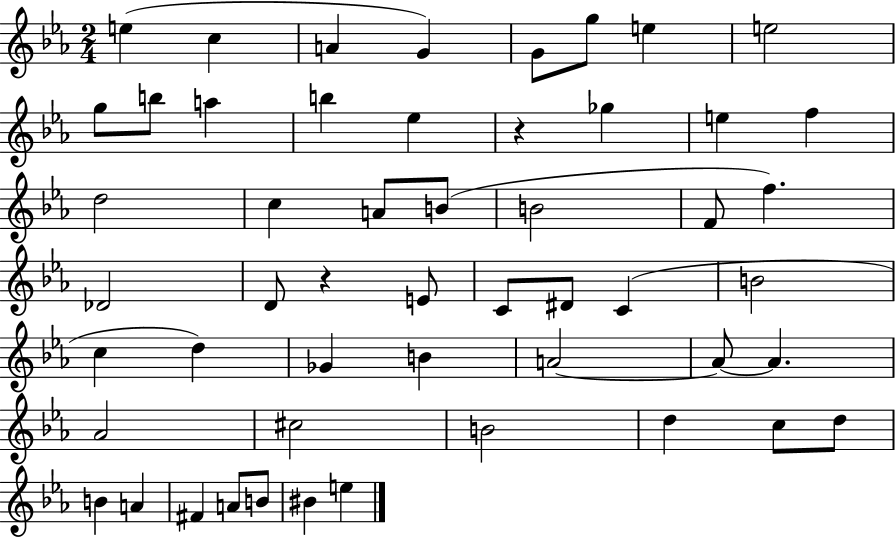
X:1
T:
M:2/4
L:1/8
K:Eb
(=e2 c2 | =A2 G2) | G g =e2 | =e4 |
g =b =a2 | =b2 e2 | z2 _g2 | =e2 f2 |
d4 | c2 =A (=B | =B4 | F f3) |
_D4 | D z2 =E | C ^D (C2 | =B4 |
c2 d2) | _G2 =B2 | =A4- | =A- =A3 |
A4 | ^c4 | =B4 | d2 c d |
=B2 =A2 | ^F2 =A =B | ^B2 =e2 |]